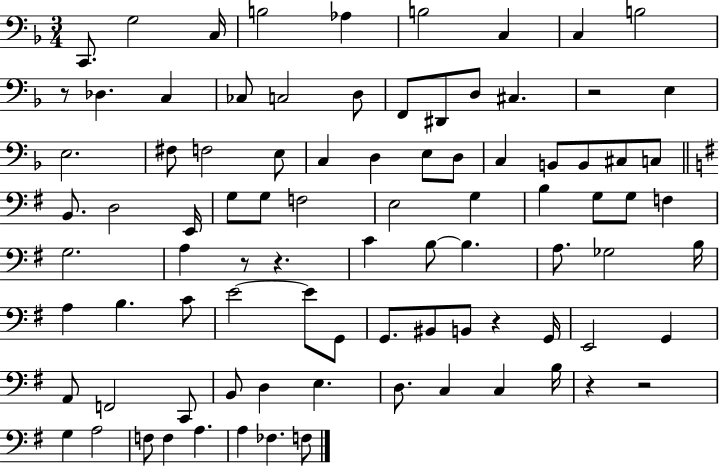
{
  \clef bass
  \numericTimeSignature
  \time 3/4
  \key f \major
  c,8. g2 c16 | b2 aes4 | b2 c4 | c4 b2 | \break r8 des4. c4 | ces8 c2 d8 | f,8 dis,8 d8 cis4. | r2 e4 | \break e2. | fis8 f2 e8 | c4 d4 e8 d8 | c4 b,8 b,8 cis8 c8 | \break \bar "||" \break \key g \major b,8. d2 e,16 | g8 g8 f2 | e2 g4 | b4 g8 g8 f4 | \break g2. | a4 r8 r4. | c'4 b8~ b4. | a8. ges2 b16 | \break a4 b4. c'8 | e'2~ e'8 g,8 | g,8. bis,8 b,8 r4 g,16 | e,2 g,4 | \break a,8 f,2 c,8 | b,8 d4 e4. | d8. c4 c4 b16 | r4 r2 | \break g4 a2 | f8 f4 a4. | a4 fes4. f8 | \bar "|."
}